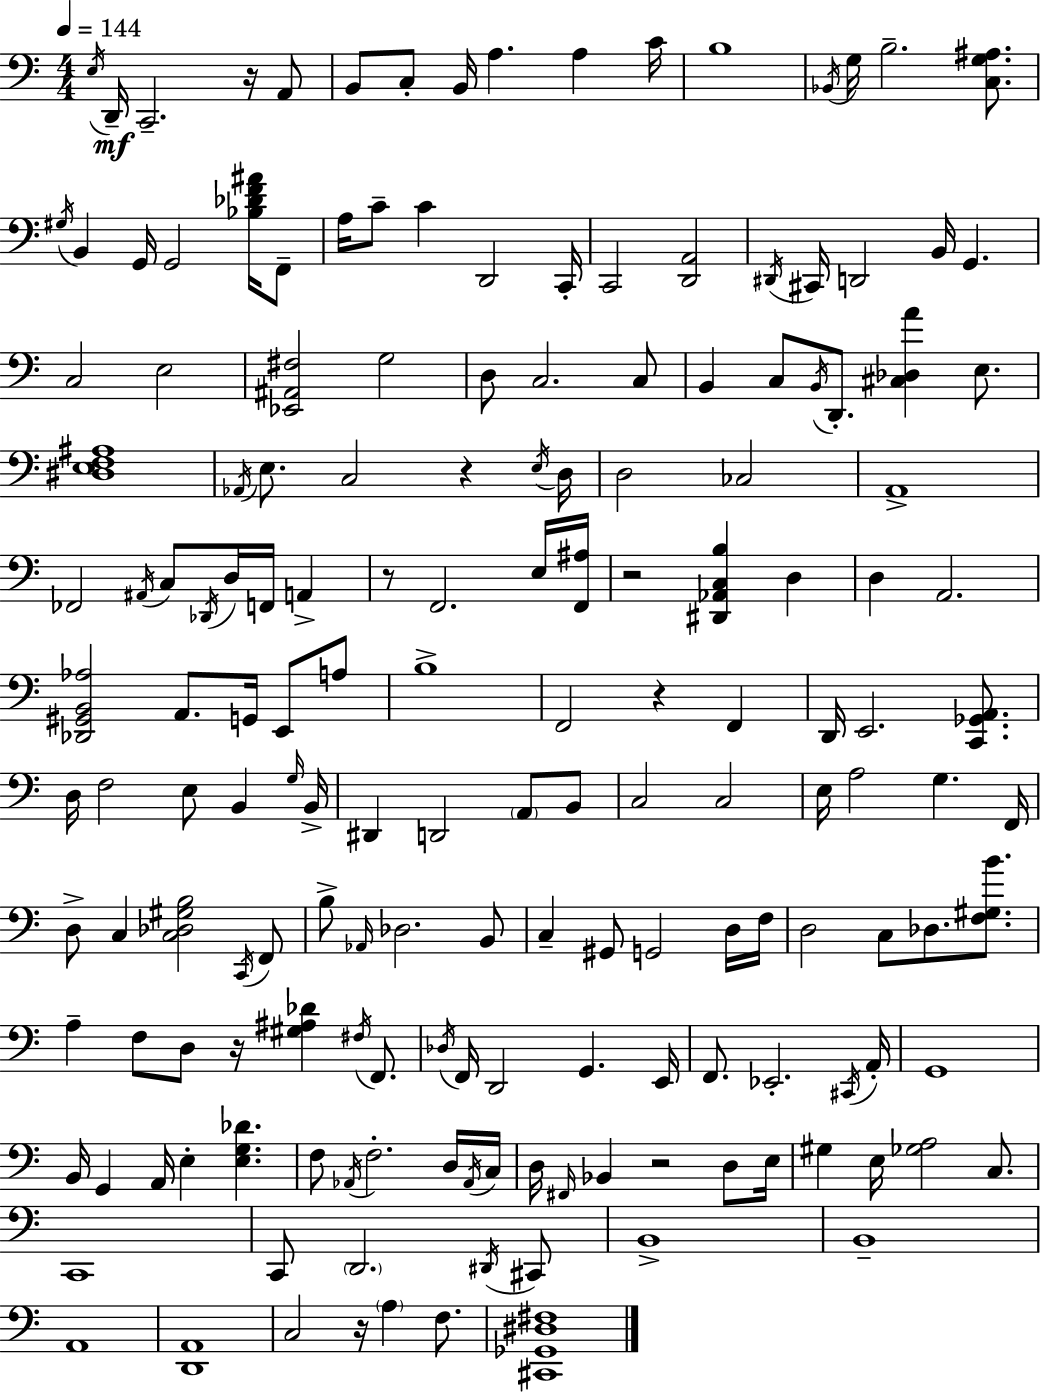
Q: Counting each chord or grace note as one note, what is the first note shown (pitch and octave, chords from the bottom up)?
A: E3